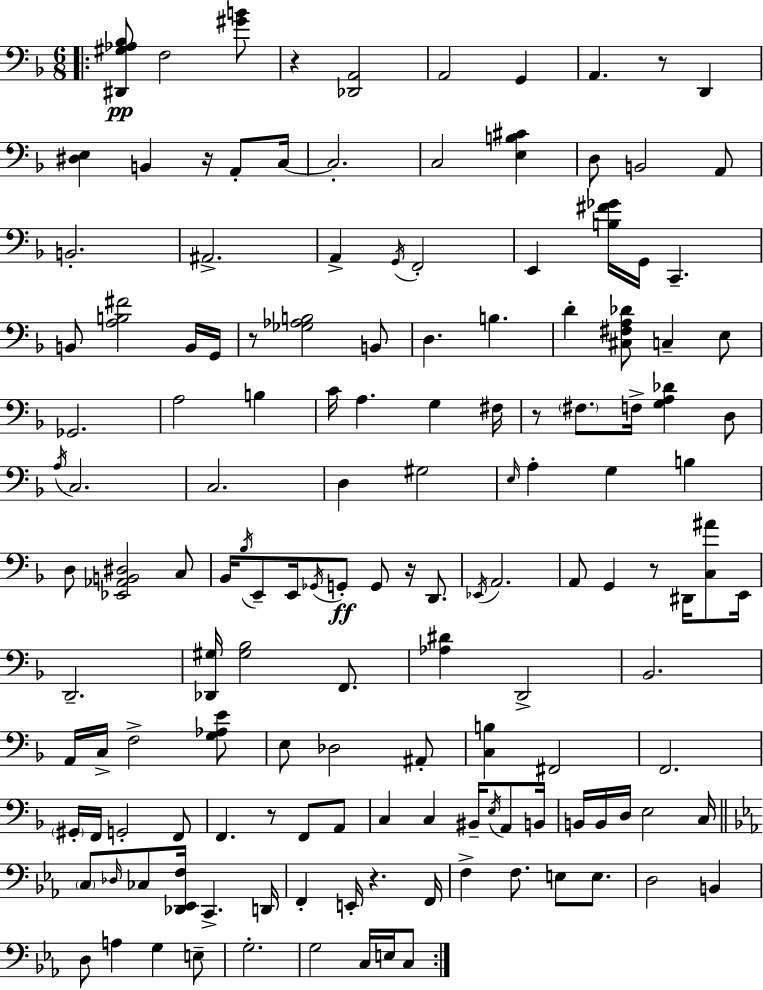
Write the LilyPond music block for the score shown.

{
  \clef bass
  \numericTimeSignature
  \time 6/8
  \key f \major
  \repeat volta 2 { \bar ".|:" <dis, gis aes bes>8\pp f2 <gis' b'>8 | r4 <des, a,>2 | a,2 g,4 | a,4. r8 d,4 | \break <dis e>4 b,4 r16 a,8-. c16~ | c2.-. | c2 <e b cis'>4 | d8 b,2 a,8 | \break b,2.-. | ais,2.-> | a,4-> \acciaccatura { g,16 } f,2-. | e,4 <b fis' ges'>16 g,16 c,4.-- | \break b,8 <a b fis'>2 b,16 g,16 | r8 <ges aes b>2 b,8 | d4. b4. | d'4-. <cis fis a des'>8 c4-- e8 | \break ges,2. | a2 b4 | c'16 a4. g4 fis16 | r8 \parenthesize fis8. f16-> <g a des'>4 d8 | \break \acciaccatura { a16 } c2. | c2. | d4 gis2 | \grace { e16 } a4-. g4 b4 | \break d8 <ees, aes, b, dis>2 c8 | bes,16 \acciaccatura { bes16 } e,8-- e,16 \acciaccatura { ges,16 } g,8-.\ff g,8 r16 d,8. | \acciaccatura { ees,16 } a,2. | a,8 g,4 r8 dis,16 <c ais'>8 e,16 | \break d,2.-- | <des, gis>16 <gis bes>2 f,8. | <aes dis'>4 d,2-> | bes,2. | \break a,16 c16-> f2-> <g aes e'>8 | e8 des2 ais,8-. | <c b>4 fis,2 | f,2. | \break \parenthesize gis,16-. f,16 g,2-. f,8 | f,4. r8 f,8 a,8 | c4 c4 bis,16-- \acciaccatura { e16 } a,8 b,16 | b,16 b,16 d16 e2 c16 | \break \bar "||" \break \key c \minor \parenthesize c8 \grace { des16 } ces8 <des, ees, f>16 c,4.-> d,16 | f,4-. e,16-. r4. f,16 | f4-> f8. e8 e8. | d2 b,4 | \break d8 a4 g4 e8-- | g2.-. | g2 c16 e16 c8 | }
}